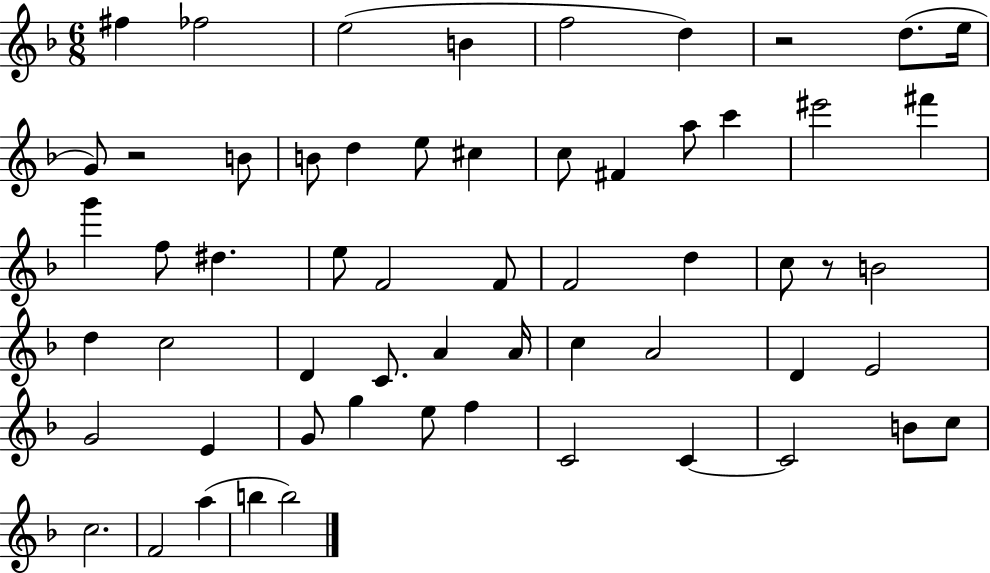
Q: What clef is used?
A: treble